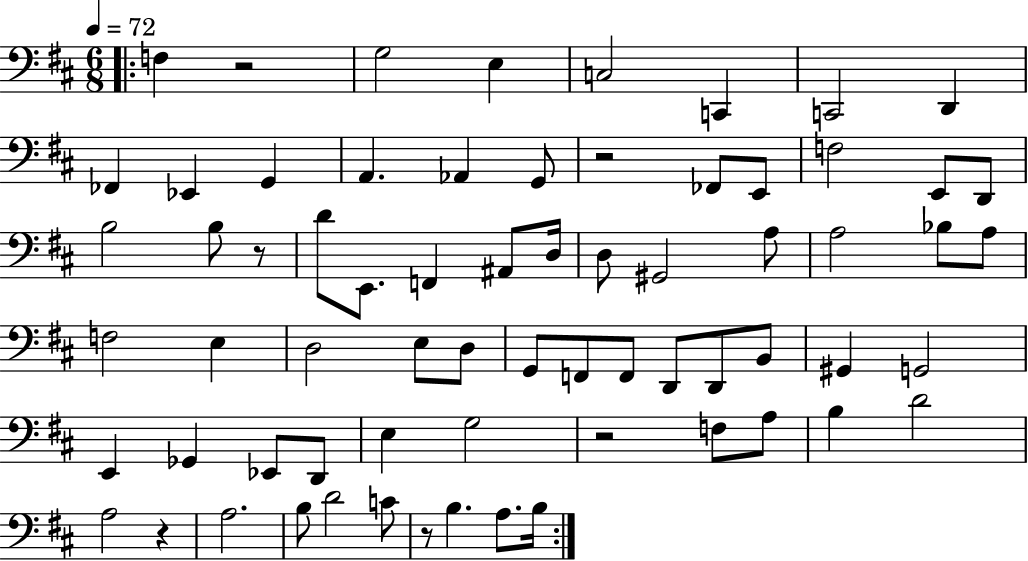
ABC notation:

X:1
T:
M:6/8
L:1/8
Q:1/4=72
K:D clef=bass
|: =F,2 z4 | G,4 E,2 | =C,4 =C,,2 | =C,,4 D,,2 |
_F,,2 _E,,2 G,,2 | A,,3 _A,,2 G,, | z4 _F,, E,, | =F,4 E,, D,, |
B,4 B, z | D E,,3/2 =F,,2 ^A,, D,/2 | D, ^G,,4 A, | A,4 _B, A, |
=F,4 E,2 | D,4 E, D, | G,, =F,, =F,, D,, D,, B,, | ^G,,2 =G,,4 |
E,,2 _G,,2 _E,, D,, | E,2 G,4 | z4 =F, A, | B,2 D4 |
A,4 z2 | A,6 | B, D4 =C | z B,3 A,3/2 B,/2 :|